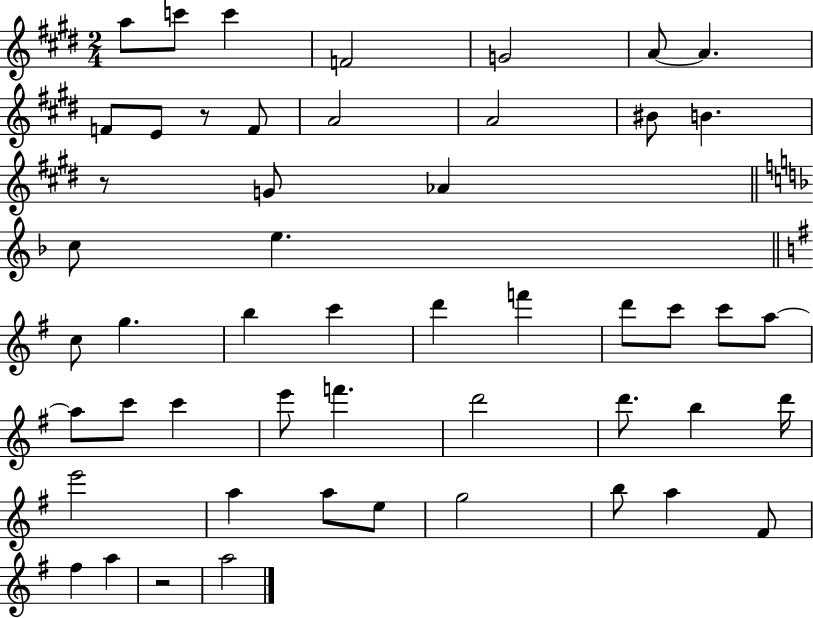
X:1
T:
M:2/4
L:1/8
K:E
a =c' =c'2 | =F4 | =G4 | A- A3 |
=F E z =F | A4 | A4 | ^B =B3 |
z =G _A2 ||
K:F
c e3 ||
K:G
c g3 | b2 c'2 | d'2 =f'2 | d' c' c' a- |
a c' c'2 | e' =f'3 | d'4 | d'3/2 b2 d'/2 |
e'4 | a2 a e | g4 | b a2 F |
f2 a2 | z4 | a4 |]